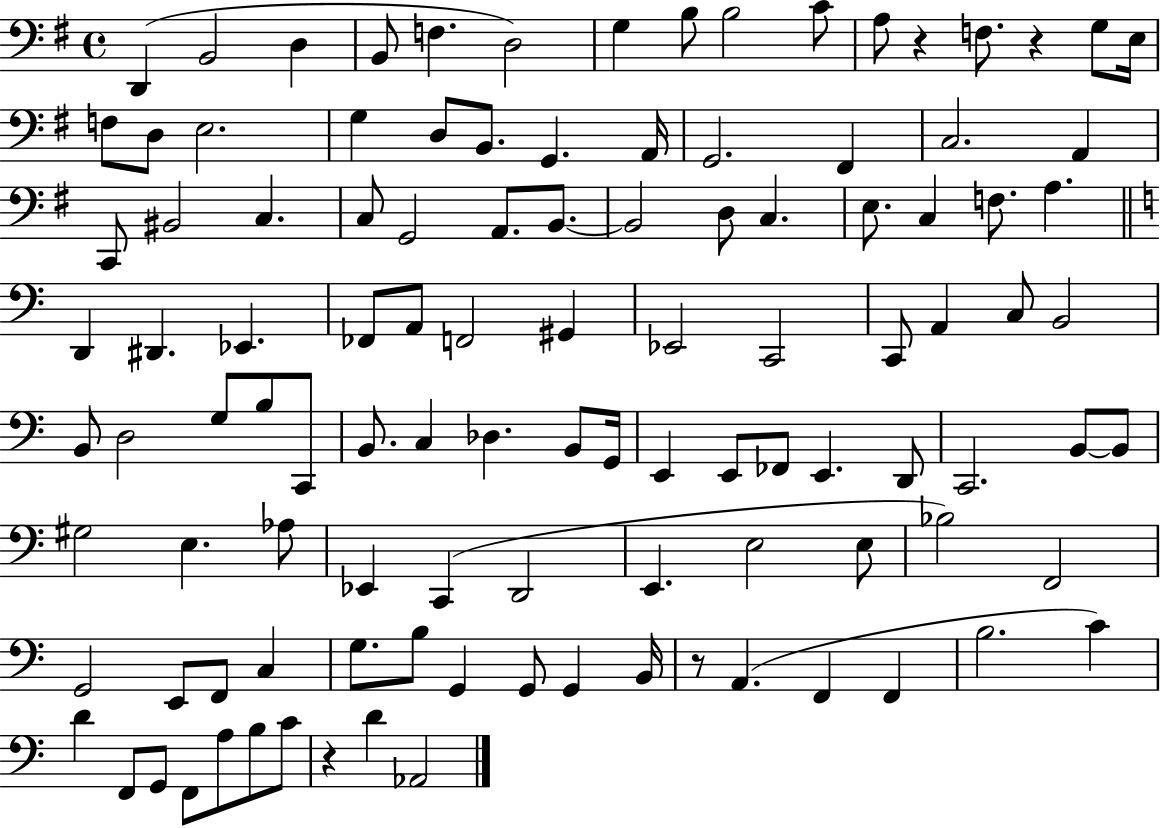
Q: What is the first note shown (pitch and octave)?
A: D2